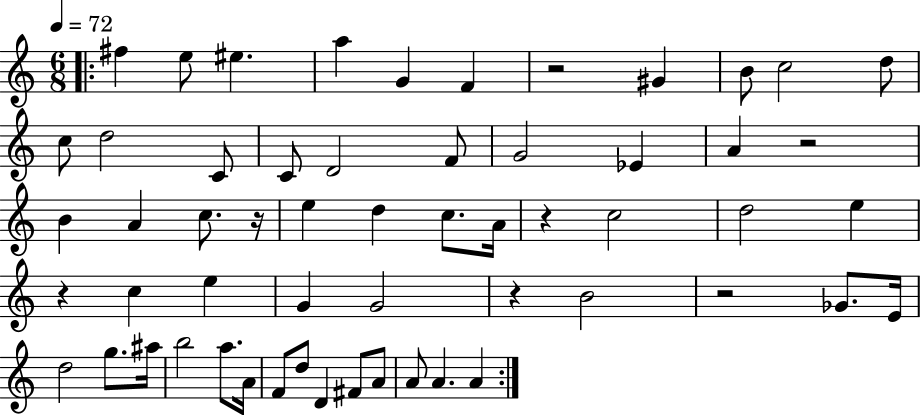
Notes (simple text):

F#5/q E5/e E#5/q. A5/q G4/q F4/q R/h G#4/q B4/e C5/h D5/e C5/e D5/h C4/e C4/e D4/h F4/e G4/h Eb4/q A4/q R/h B4/q A4/q C5/e. R/s E5/q D5/q C5/e. A4/s R/q C5/h D5/h E5/q R/q C5/q E5/q G4/q G4/h R/q B4/h R/h Gb4/e. E4/s D5/h G5/e. A#5/s B5/h A5/e. A4/s F4/e D5/e D4/q F#4/e A4/e A4/e A4/q. A4/q